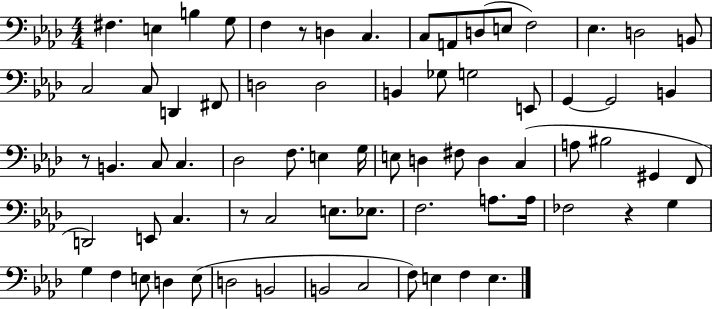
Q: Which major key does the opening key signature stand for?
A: Ab major